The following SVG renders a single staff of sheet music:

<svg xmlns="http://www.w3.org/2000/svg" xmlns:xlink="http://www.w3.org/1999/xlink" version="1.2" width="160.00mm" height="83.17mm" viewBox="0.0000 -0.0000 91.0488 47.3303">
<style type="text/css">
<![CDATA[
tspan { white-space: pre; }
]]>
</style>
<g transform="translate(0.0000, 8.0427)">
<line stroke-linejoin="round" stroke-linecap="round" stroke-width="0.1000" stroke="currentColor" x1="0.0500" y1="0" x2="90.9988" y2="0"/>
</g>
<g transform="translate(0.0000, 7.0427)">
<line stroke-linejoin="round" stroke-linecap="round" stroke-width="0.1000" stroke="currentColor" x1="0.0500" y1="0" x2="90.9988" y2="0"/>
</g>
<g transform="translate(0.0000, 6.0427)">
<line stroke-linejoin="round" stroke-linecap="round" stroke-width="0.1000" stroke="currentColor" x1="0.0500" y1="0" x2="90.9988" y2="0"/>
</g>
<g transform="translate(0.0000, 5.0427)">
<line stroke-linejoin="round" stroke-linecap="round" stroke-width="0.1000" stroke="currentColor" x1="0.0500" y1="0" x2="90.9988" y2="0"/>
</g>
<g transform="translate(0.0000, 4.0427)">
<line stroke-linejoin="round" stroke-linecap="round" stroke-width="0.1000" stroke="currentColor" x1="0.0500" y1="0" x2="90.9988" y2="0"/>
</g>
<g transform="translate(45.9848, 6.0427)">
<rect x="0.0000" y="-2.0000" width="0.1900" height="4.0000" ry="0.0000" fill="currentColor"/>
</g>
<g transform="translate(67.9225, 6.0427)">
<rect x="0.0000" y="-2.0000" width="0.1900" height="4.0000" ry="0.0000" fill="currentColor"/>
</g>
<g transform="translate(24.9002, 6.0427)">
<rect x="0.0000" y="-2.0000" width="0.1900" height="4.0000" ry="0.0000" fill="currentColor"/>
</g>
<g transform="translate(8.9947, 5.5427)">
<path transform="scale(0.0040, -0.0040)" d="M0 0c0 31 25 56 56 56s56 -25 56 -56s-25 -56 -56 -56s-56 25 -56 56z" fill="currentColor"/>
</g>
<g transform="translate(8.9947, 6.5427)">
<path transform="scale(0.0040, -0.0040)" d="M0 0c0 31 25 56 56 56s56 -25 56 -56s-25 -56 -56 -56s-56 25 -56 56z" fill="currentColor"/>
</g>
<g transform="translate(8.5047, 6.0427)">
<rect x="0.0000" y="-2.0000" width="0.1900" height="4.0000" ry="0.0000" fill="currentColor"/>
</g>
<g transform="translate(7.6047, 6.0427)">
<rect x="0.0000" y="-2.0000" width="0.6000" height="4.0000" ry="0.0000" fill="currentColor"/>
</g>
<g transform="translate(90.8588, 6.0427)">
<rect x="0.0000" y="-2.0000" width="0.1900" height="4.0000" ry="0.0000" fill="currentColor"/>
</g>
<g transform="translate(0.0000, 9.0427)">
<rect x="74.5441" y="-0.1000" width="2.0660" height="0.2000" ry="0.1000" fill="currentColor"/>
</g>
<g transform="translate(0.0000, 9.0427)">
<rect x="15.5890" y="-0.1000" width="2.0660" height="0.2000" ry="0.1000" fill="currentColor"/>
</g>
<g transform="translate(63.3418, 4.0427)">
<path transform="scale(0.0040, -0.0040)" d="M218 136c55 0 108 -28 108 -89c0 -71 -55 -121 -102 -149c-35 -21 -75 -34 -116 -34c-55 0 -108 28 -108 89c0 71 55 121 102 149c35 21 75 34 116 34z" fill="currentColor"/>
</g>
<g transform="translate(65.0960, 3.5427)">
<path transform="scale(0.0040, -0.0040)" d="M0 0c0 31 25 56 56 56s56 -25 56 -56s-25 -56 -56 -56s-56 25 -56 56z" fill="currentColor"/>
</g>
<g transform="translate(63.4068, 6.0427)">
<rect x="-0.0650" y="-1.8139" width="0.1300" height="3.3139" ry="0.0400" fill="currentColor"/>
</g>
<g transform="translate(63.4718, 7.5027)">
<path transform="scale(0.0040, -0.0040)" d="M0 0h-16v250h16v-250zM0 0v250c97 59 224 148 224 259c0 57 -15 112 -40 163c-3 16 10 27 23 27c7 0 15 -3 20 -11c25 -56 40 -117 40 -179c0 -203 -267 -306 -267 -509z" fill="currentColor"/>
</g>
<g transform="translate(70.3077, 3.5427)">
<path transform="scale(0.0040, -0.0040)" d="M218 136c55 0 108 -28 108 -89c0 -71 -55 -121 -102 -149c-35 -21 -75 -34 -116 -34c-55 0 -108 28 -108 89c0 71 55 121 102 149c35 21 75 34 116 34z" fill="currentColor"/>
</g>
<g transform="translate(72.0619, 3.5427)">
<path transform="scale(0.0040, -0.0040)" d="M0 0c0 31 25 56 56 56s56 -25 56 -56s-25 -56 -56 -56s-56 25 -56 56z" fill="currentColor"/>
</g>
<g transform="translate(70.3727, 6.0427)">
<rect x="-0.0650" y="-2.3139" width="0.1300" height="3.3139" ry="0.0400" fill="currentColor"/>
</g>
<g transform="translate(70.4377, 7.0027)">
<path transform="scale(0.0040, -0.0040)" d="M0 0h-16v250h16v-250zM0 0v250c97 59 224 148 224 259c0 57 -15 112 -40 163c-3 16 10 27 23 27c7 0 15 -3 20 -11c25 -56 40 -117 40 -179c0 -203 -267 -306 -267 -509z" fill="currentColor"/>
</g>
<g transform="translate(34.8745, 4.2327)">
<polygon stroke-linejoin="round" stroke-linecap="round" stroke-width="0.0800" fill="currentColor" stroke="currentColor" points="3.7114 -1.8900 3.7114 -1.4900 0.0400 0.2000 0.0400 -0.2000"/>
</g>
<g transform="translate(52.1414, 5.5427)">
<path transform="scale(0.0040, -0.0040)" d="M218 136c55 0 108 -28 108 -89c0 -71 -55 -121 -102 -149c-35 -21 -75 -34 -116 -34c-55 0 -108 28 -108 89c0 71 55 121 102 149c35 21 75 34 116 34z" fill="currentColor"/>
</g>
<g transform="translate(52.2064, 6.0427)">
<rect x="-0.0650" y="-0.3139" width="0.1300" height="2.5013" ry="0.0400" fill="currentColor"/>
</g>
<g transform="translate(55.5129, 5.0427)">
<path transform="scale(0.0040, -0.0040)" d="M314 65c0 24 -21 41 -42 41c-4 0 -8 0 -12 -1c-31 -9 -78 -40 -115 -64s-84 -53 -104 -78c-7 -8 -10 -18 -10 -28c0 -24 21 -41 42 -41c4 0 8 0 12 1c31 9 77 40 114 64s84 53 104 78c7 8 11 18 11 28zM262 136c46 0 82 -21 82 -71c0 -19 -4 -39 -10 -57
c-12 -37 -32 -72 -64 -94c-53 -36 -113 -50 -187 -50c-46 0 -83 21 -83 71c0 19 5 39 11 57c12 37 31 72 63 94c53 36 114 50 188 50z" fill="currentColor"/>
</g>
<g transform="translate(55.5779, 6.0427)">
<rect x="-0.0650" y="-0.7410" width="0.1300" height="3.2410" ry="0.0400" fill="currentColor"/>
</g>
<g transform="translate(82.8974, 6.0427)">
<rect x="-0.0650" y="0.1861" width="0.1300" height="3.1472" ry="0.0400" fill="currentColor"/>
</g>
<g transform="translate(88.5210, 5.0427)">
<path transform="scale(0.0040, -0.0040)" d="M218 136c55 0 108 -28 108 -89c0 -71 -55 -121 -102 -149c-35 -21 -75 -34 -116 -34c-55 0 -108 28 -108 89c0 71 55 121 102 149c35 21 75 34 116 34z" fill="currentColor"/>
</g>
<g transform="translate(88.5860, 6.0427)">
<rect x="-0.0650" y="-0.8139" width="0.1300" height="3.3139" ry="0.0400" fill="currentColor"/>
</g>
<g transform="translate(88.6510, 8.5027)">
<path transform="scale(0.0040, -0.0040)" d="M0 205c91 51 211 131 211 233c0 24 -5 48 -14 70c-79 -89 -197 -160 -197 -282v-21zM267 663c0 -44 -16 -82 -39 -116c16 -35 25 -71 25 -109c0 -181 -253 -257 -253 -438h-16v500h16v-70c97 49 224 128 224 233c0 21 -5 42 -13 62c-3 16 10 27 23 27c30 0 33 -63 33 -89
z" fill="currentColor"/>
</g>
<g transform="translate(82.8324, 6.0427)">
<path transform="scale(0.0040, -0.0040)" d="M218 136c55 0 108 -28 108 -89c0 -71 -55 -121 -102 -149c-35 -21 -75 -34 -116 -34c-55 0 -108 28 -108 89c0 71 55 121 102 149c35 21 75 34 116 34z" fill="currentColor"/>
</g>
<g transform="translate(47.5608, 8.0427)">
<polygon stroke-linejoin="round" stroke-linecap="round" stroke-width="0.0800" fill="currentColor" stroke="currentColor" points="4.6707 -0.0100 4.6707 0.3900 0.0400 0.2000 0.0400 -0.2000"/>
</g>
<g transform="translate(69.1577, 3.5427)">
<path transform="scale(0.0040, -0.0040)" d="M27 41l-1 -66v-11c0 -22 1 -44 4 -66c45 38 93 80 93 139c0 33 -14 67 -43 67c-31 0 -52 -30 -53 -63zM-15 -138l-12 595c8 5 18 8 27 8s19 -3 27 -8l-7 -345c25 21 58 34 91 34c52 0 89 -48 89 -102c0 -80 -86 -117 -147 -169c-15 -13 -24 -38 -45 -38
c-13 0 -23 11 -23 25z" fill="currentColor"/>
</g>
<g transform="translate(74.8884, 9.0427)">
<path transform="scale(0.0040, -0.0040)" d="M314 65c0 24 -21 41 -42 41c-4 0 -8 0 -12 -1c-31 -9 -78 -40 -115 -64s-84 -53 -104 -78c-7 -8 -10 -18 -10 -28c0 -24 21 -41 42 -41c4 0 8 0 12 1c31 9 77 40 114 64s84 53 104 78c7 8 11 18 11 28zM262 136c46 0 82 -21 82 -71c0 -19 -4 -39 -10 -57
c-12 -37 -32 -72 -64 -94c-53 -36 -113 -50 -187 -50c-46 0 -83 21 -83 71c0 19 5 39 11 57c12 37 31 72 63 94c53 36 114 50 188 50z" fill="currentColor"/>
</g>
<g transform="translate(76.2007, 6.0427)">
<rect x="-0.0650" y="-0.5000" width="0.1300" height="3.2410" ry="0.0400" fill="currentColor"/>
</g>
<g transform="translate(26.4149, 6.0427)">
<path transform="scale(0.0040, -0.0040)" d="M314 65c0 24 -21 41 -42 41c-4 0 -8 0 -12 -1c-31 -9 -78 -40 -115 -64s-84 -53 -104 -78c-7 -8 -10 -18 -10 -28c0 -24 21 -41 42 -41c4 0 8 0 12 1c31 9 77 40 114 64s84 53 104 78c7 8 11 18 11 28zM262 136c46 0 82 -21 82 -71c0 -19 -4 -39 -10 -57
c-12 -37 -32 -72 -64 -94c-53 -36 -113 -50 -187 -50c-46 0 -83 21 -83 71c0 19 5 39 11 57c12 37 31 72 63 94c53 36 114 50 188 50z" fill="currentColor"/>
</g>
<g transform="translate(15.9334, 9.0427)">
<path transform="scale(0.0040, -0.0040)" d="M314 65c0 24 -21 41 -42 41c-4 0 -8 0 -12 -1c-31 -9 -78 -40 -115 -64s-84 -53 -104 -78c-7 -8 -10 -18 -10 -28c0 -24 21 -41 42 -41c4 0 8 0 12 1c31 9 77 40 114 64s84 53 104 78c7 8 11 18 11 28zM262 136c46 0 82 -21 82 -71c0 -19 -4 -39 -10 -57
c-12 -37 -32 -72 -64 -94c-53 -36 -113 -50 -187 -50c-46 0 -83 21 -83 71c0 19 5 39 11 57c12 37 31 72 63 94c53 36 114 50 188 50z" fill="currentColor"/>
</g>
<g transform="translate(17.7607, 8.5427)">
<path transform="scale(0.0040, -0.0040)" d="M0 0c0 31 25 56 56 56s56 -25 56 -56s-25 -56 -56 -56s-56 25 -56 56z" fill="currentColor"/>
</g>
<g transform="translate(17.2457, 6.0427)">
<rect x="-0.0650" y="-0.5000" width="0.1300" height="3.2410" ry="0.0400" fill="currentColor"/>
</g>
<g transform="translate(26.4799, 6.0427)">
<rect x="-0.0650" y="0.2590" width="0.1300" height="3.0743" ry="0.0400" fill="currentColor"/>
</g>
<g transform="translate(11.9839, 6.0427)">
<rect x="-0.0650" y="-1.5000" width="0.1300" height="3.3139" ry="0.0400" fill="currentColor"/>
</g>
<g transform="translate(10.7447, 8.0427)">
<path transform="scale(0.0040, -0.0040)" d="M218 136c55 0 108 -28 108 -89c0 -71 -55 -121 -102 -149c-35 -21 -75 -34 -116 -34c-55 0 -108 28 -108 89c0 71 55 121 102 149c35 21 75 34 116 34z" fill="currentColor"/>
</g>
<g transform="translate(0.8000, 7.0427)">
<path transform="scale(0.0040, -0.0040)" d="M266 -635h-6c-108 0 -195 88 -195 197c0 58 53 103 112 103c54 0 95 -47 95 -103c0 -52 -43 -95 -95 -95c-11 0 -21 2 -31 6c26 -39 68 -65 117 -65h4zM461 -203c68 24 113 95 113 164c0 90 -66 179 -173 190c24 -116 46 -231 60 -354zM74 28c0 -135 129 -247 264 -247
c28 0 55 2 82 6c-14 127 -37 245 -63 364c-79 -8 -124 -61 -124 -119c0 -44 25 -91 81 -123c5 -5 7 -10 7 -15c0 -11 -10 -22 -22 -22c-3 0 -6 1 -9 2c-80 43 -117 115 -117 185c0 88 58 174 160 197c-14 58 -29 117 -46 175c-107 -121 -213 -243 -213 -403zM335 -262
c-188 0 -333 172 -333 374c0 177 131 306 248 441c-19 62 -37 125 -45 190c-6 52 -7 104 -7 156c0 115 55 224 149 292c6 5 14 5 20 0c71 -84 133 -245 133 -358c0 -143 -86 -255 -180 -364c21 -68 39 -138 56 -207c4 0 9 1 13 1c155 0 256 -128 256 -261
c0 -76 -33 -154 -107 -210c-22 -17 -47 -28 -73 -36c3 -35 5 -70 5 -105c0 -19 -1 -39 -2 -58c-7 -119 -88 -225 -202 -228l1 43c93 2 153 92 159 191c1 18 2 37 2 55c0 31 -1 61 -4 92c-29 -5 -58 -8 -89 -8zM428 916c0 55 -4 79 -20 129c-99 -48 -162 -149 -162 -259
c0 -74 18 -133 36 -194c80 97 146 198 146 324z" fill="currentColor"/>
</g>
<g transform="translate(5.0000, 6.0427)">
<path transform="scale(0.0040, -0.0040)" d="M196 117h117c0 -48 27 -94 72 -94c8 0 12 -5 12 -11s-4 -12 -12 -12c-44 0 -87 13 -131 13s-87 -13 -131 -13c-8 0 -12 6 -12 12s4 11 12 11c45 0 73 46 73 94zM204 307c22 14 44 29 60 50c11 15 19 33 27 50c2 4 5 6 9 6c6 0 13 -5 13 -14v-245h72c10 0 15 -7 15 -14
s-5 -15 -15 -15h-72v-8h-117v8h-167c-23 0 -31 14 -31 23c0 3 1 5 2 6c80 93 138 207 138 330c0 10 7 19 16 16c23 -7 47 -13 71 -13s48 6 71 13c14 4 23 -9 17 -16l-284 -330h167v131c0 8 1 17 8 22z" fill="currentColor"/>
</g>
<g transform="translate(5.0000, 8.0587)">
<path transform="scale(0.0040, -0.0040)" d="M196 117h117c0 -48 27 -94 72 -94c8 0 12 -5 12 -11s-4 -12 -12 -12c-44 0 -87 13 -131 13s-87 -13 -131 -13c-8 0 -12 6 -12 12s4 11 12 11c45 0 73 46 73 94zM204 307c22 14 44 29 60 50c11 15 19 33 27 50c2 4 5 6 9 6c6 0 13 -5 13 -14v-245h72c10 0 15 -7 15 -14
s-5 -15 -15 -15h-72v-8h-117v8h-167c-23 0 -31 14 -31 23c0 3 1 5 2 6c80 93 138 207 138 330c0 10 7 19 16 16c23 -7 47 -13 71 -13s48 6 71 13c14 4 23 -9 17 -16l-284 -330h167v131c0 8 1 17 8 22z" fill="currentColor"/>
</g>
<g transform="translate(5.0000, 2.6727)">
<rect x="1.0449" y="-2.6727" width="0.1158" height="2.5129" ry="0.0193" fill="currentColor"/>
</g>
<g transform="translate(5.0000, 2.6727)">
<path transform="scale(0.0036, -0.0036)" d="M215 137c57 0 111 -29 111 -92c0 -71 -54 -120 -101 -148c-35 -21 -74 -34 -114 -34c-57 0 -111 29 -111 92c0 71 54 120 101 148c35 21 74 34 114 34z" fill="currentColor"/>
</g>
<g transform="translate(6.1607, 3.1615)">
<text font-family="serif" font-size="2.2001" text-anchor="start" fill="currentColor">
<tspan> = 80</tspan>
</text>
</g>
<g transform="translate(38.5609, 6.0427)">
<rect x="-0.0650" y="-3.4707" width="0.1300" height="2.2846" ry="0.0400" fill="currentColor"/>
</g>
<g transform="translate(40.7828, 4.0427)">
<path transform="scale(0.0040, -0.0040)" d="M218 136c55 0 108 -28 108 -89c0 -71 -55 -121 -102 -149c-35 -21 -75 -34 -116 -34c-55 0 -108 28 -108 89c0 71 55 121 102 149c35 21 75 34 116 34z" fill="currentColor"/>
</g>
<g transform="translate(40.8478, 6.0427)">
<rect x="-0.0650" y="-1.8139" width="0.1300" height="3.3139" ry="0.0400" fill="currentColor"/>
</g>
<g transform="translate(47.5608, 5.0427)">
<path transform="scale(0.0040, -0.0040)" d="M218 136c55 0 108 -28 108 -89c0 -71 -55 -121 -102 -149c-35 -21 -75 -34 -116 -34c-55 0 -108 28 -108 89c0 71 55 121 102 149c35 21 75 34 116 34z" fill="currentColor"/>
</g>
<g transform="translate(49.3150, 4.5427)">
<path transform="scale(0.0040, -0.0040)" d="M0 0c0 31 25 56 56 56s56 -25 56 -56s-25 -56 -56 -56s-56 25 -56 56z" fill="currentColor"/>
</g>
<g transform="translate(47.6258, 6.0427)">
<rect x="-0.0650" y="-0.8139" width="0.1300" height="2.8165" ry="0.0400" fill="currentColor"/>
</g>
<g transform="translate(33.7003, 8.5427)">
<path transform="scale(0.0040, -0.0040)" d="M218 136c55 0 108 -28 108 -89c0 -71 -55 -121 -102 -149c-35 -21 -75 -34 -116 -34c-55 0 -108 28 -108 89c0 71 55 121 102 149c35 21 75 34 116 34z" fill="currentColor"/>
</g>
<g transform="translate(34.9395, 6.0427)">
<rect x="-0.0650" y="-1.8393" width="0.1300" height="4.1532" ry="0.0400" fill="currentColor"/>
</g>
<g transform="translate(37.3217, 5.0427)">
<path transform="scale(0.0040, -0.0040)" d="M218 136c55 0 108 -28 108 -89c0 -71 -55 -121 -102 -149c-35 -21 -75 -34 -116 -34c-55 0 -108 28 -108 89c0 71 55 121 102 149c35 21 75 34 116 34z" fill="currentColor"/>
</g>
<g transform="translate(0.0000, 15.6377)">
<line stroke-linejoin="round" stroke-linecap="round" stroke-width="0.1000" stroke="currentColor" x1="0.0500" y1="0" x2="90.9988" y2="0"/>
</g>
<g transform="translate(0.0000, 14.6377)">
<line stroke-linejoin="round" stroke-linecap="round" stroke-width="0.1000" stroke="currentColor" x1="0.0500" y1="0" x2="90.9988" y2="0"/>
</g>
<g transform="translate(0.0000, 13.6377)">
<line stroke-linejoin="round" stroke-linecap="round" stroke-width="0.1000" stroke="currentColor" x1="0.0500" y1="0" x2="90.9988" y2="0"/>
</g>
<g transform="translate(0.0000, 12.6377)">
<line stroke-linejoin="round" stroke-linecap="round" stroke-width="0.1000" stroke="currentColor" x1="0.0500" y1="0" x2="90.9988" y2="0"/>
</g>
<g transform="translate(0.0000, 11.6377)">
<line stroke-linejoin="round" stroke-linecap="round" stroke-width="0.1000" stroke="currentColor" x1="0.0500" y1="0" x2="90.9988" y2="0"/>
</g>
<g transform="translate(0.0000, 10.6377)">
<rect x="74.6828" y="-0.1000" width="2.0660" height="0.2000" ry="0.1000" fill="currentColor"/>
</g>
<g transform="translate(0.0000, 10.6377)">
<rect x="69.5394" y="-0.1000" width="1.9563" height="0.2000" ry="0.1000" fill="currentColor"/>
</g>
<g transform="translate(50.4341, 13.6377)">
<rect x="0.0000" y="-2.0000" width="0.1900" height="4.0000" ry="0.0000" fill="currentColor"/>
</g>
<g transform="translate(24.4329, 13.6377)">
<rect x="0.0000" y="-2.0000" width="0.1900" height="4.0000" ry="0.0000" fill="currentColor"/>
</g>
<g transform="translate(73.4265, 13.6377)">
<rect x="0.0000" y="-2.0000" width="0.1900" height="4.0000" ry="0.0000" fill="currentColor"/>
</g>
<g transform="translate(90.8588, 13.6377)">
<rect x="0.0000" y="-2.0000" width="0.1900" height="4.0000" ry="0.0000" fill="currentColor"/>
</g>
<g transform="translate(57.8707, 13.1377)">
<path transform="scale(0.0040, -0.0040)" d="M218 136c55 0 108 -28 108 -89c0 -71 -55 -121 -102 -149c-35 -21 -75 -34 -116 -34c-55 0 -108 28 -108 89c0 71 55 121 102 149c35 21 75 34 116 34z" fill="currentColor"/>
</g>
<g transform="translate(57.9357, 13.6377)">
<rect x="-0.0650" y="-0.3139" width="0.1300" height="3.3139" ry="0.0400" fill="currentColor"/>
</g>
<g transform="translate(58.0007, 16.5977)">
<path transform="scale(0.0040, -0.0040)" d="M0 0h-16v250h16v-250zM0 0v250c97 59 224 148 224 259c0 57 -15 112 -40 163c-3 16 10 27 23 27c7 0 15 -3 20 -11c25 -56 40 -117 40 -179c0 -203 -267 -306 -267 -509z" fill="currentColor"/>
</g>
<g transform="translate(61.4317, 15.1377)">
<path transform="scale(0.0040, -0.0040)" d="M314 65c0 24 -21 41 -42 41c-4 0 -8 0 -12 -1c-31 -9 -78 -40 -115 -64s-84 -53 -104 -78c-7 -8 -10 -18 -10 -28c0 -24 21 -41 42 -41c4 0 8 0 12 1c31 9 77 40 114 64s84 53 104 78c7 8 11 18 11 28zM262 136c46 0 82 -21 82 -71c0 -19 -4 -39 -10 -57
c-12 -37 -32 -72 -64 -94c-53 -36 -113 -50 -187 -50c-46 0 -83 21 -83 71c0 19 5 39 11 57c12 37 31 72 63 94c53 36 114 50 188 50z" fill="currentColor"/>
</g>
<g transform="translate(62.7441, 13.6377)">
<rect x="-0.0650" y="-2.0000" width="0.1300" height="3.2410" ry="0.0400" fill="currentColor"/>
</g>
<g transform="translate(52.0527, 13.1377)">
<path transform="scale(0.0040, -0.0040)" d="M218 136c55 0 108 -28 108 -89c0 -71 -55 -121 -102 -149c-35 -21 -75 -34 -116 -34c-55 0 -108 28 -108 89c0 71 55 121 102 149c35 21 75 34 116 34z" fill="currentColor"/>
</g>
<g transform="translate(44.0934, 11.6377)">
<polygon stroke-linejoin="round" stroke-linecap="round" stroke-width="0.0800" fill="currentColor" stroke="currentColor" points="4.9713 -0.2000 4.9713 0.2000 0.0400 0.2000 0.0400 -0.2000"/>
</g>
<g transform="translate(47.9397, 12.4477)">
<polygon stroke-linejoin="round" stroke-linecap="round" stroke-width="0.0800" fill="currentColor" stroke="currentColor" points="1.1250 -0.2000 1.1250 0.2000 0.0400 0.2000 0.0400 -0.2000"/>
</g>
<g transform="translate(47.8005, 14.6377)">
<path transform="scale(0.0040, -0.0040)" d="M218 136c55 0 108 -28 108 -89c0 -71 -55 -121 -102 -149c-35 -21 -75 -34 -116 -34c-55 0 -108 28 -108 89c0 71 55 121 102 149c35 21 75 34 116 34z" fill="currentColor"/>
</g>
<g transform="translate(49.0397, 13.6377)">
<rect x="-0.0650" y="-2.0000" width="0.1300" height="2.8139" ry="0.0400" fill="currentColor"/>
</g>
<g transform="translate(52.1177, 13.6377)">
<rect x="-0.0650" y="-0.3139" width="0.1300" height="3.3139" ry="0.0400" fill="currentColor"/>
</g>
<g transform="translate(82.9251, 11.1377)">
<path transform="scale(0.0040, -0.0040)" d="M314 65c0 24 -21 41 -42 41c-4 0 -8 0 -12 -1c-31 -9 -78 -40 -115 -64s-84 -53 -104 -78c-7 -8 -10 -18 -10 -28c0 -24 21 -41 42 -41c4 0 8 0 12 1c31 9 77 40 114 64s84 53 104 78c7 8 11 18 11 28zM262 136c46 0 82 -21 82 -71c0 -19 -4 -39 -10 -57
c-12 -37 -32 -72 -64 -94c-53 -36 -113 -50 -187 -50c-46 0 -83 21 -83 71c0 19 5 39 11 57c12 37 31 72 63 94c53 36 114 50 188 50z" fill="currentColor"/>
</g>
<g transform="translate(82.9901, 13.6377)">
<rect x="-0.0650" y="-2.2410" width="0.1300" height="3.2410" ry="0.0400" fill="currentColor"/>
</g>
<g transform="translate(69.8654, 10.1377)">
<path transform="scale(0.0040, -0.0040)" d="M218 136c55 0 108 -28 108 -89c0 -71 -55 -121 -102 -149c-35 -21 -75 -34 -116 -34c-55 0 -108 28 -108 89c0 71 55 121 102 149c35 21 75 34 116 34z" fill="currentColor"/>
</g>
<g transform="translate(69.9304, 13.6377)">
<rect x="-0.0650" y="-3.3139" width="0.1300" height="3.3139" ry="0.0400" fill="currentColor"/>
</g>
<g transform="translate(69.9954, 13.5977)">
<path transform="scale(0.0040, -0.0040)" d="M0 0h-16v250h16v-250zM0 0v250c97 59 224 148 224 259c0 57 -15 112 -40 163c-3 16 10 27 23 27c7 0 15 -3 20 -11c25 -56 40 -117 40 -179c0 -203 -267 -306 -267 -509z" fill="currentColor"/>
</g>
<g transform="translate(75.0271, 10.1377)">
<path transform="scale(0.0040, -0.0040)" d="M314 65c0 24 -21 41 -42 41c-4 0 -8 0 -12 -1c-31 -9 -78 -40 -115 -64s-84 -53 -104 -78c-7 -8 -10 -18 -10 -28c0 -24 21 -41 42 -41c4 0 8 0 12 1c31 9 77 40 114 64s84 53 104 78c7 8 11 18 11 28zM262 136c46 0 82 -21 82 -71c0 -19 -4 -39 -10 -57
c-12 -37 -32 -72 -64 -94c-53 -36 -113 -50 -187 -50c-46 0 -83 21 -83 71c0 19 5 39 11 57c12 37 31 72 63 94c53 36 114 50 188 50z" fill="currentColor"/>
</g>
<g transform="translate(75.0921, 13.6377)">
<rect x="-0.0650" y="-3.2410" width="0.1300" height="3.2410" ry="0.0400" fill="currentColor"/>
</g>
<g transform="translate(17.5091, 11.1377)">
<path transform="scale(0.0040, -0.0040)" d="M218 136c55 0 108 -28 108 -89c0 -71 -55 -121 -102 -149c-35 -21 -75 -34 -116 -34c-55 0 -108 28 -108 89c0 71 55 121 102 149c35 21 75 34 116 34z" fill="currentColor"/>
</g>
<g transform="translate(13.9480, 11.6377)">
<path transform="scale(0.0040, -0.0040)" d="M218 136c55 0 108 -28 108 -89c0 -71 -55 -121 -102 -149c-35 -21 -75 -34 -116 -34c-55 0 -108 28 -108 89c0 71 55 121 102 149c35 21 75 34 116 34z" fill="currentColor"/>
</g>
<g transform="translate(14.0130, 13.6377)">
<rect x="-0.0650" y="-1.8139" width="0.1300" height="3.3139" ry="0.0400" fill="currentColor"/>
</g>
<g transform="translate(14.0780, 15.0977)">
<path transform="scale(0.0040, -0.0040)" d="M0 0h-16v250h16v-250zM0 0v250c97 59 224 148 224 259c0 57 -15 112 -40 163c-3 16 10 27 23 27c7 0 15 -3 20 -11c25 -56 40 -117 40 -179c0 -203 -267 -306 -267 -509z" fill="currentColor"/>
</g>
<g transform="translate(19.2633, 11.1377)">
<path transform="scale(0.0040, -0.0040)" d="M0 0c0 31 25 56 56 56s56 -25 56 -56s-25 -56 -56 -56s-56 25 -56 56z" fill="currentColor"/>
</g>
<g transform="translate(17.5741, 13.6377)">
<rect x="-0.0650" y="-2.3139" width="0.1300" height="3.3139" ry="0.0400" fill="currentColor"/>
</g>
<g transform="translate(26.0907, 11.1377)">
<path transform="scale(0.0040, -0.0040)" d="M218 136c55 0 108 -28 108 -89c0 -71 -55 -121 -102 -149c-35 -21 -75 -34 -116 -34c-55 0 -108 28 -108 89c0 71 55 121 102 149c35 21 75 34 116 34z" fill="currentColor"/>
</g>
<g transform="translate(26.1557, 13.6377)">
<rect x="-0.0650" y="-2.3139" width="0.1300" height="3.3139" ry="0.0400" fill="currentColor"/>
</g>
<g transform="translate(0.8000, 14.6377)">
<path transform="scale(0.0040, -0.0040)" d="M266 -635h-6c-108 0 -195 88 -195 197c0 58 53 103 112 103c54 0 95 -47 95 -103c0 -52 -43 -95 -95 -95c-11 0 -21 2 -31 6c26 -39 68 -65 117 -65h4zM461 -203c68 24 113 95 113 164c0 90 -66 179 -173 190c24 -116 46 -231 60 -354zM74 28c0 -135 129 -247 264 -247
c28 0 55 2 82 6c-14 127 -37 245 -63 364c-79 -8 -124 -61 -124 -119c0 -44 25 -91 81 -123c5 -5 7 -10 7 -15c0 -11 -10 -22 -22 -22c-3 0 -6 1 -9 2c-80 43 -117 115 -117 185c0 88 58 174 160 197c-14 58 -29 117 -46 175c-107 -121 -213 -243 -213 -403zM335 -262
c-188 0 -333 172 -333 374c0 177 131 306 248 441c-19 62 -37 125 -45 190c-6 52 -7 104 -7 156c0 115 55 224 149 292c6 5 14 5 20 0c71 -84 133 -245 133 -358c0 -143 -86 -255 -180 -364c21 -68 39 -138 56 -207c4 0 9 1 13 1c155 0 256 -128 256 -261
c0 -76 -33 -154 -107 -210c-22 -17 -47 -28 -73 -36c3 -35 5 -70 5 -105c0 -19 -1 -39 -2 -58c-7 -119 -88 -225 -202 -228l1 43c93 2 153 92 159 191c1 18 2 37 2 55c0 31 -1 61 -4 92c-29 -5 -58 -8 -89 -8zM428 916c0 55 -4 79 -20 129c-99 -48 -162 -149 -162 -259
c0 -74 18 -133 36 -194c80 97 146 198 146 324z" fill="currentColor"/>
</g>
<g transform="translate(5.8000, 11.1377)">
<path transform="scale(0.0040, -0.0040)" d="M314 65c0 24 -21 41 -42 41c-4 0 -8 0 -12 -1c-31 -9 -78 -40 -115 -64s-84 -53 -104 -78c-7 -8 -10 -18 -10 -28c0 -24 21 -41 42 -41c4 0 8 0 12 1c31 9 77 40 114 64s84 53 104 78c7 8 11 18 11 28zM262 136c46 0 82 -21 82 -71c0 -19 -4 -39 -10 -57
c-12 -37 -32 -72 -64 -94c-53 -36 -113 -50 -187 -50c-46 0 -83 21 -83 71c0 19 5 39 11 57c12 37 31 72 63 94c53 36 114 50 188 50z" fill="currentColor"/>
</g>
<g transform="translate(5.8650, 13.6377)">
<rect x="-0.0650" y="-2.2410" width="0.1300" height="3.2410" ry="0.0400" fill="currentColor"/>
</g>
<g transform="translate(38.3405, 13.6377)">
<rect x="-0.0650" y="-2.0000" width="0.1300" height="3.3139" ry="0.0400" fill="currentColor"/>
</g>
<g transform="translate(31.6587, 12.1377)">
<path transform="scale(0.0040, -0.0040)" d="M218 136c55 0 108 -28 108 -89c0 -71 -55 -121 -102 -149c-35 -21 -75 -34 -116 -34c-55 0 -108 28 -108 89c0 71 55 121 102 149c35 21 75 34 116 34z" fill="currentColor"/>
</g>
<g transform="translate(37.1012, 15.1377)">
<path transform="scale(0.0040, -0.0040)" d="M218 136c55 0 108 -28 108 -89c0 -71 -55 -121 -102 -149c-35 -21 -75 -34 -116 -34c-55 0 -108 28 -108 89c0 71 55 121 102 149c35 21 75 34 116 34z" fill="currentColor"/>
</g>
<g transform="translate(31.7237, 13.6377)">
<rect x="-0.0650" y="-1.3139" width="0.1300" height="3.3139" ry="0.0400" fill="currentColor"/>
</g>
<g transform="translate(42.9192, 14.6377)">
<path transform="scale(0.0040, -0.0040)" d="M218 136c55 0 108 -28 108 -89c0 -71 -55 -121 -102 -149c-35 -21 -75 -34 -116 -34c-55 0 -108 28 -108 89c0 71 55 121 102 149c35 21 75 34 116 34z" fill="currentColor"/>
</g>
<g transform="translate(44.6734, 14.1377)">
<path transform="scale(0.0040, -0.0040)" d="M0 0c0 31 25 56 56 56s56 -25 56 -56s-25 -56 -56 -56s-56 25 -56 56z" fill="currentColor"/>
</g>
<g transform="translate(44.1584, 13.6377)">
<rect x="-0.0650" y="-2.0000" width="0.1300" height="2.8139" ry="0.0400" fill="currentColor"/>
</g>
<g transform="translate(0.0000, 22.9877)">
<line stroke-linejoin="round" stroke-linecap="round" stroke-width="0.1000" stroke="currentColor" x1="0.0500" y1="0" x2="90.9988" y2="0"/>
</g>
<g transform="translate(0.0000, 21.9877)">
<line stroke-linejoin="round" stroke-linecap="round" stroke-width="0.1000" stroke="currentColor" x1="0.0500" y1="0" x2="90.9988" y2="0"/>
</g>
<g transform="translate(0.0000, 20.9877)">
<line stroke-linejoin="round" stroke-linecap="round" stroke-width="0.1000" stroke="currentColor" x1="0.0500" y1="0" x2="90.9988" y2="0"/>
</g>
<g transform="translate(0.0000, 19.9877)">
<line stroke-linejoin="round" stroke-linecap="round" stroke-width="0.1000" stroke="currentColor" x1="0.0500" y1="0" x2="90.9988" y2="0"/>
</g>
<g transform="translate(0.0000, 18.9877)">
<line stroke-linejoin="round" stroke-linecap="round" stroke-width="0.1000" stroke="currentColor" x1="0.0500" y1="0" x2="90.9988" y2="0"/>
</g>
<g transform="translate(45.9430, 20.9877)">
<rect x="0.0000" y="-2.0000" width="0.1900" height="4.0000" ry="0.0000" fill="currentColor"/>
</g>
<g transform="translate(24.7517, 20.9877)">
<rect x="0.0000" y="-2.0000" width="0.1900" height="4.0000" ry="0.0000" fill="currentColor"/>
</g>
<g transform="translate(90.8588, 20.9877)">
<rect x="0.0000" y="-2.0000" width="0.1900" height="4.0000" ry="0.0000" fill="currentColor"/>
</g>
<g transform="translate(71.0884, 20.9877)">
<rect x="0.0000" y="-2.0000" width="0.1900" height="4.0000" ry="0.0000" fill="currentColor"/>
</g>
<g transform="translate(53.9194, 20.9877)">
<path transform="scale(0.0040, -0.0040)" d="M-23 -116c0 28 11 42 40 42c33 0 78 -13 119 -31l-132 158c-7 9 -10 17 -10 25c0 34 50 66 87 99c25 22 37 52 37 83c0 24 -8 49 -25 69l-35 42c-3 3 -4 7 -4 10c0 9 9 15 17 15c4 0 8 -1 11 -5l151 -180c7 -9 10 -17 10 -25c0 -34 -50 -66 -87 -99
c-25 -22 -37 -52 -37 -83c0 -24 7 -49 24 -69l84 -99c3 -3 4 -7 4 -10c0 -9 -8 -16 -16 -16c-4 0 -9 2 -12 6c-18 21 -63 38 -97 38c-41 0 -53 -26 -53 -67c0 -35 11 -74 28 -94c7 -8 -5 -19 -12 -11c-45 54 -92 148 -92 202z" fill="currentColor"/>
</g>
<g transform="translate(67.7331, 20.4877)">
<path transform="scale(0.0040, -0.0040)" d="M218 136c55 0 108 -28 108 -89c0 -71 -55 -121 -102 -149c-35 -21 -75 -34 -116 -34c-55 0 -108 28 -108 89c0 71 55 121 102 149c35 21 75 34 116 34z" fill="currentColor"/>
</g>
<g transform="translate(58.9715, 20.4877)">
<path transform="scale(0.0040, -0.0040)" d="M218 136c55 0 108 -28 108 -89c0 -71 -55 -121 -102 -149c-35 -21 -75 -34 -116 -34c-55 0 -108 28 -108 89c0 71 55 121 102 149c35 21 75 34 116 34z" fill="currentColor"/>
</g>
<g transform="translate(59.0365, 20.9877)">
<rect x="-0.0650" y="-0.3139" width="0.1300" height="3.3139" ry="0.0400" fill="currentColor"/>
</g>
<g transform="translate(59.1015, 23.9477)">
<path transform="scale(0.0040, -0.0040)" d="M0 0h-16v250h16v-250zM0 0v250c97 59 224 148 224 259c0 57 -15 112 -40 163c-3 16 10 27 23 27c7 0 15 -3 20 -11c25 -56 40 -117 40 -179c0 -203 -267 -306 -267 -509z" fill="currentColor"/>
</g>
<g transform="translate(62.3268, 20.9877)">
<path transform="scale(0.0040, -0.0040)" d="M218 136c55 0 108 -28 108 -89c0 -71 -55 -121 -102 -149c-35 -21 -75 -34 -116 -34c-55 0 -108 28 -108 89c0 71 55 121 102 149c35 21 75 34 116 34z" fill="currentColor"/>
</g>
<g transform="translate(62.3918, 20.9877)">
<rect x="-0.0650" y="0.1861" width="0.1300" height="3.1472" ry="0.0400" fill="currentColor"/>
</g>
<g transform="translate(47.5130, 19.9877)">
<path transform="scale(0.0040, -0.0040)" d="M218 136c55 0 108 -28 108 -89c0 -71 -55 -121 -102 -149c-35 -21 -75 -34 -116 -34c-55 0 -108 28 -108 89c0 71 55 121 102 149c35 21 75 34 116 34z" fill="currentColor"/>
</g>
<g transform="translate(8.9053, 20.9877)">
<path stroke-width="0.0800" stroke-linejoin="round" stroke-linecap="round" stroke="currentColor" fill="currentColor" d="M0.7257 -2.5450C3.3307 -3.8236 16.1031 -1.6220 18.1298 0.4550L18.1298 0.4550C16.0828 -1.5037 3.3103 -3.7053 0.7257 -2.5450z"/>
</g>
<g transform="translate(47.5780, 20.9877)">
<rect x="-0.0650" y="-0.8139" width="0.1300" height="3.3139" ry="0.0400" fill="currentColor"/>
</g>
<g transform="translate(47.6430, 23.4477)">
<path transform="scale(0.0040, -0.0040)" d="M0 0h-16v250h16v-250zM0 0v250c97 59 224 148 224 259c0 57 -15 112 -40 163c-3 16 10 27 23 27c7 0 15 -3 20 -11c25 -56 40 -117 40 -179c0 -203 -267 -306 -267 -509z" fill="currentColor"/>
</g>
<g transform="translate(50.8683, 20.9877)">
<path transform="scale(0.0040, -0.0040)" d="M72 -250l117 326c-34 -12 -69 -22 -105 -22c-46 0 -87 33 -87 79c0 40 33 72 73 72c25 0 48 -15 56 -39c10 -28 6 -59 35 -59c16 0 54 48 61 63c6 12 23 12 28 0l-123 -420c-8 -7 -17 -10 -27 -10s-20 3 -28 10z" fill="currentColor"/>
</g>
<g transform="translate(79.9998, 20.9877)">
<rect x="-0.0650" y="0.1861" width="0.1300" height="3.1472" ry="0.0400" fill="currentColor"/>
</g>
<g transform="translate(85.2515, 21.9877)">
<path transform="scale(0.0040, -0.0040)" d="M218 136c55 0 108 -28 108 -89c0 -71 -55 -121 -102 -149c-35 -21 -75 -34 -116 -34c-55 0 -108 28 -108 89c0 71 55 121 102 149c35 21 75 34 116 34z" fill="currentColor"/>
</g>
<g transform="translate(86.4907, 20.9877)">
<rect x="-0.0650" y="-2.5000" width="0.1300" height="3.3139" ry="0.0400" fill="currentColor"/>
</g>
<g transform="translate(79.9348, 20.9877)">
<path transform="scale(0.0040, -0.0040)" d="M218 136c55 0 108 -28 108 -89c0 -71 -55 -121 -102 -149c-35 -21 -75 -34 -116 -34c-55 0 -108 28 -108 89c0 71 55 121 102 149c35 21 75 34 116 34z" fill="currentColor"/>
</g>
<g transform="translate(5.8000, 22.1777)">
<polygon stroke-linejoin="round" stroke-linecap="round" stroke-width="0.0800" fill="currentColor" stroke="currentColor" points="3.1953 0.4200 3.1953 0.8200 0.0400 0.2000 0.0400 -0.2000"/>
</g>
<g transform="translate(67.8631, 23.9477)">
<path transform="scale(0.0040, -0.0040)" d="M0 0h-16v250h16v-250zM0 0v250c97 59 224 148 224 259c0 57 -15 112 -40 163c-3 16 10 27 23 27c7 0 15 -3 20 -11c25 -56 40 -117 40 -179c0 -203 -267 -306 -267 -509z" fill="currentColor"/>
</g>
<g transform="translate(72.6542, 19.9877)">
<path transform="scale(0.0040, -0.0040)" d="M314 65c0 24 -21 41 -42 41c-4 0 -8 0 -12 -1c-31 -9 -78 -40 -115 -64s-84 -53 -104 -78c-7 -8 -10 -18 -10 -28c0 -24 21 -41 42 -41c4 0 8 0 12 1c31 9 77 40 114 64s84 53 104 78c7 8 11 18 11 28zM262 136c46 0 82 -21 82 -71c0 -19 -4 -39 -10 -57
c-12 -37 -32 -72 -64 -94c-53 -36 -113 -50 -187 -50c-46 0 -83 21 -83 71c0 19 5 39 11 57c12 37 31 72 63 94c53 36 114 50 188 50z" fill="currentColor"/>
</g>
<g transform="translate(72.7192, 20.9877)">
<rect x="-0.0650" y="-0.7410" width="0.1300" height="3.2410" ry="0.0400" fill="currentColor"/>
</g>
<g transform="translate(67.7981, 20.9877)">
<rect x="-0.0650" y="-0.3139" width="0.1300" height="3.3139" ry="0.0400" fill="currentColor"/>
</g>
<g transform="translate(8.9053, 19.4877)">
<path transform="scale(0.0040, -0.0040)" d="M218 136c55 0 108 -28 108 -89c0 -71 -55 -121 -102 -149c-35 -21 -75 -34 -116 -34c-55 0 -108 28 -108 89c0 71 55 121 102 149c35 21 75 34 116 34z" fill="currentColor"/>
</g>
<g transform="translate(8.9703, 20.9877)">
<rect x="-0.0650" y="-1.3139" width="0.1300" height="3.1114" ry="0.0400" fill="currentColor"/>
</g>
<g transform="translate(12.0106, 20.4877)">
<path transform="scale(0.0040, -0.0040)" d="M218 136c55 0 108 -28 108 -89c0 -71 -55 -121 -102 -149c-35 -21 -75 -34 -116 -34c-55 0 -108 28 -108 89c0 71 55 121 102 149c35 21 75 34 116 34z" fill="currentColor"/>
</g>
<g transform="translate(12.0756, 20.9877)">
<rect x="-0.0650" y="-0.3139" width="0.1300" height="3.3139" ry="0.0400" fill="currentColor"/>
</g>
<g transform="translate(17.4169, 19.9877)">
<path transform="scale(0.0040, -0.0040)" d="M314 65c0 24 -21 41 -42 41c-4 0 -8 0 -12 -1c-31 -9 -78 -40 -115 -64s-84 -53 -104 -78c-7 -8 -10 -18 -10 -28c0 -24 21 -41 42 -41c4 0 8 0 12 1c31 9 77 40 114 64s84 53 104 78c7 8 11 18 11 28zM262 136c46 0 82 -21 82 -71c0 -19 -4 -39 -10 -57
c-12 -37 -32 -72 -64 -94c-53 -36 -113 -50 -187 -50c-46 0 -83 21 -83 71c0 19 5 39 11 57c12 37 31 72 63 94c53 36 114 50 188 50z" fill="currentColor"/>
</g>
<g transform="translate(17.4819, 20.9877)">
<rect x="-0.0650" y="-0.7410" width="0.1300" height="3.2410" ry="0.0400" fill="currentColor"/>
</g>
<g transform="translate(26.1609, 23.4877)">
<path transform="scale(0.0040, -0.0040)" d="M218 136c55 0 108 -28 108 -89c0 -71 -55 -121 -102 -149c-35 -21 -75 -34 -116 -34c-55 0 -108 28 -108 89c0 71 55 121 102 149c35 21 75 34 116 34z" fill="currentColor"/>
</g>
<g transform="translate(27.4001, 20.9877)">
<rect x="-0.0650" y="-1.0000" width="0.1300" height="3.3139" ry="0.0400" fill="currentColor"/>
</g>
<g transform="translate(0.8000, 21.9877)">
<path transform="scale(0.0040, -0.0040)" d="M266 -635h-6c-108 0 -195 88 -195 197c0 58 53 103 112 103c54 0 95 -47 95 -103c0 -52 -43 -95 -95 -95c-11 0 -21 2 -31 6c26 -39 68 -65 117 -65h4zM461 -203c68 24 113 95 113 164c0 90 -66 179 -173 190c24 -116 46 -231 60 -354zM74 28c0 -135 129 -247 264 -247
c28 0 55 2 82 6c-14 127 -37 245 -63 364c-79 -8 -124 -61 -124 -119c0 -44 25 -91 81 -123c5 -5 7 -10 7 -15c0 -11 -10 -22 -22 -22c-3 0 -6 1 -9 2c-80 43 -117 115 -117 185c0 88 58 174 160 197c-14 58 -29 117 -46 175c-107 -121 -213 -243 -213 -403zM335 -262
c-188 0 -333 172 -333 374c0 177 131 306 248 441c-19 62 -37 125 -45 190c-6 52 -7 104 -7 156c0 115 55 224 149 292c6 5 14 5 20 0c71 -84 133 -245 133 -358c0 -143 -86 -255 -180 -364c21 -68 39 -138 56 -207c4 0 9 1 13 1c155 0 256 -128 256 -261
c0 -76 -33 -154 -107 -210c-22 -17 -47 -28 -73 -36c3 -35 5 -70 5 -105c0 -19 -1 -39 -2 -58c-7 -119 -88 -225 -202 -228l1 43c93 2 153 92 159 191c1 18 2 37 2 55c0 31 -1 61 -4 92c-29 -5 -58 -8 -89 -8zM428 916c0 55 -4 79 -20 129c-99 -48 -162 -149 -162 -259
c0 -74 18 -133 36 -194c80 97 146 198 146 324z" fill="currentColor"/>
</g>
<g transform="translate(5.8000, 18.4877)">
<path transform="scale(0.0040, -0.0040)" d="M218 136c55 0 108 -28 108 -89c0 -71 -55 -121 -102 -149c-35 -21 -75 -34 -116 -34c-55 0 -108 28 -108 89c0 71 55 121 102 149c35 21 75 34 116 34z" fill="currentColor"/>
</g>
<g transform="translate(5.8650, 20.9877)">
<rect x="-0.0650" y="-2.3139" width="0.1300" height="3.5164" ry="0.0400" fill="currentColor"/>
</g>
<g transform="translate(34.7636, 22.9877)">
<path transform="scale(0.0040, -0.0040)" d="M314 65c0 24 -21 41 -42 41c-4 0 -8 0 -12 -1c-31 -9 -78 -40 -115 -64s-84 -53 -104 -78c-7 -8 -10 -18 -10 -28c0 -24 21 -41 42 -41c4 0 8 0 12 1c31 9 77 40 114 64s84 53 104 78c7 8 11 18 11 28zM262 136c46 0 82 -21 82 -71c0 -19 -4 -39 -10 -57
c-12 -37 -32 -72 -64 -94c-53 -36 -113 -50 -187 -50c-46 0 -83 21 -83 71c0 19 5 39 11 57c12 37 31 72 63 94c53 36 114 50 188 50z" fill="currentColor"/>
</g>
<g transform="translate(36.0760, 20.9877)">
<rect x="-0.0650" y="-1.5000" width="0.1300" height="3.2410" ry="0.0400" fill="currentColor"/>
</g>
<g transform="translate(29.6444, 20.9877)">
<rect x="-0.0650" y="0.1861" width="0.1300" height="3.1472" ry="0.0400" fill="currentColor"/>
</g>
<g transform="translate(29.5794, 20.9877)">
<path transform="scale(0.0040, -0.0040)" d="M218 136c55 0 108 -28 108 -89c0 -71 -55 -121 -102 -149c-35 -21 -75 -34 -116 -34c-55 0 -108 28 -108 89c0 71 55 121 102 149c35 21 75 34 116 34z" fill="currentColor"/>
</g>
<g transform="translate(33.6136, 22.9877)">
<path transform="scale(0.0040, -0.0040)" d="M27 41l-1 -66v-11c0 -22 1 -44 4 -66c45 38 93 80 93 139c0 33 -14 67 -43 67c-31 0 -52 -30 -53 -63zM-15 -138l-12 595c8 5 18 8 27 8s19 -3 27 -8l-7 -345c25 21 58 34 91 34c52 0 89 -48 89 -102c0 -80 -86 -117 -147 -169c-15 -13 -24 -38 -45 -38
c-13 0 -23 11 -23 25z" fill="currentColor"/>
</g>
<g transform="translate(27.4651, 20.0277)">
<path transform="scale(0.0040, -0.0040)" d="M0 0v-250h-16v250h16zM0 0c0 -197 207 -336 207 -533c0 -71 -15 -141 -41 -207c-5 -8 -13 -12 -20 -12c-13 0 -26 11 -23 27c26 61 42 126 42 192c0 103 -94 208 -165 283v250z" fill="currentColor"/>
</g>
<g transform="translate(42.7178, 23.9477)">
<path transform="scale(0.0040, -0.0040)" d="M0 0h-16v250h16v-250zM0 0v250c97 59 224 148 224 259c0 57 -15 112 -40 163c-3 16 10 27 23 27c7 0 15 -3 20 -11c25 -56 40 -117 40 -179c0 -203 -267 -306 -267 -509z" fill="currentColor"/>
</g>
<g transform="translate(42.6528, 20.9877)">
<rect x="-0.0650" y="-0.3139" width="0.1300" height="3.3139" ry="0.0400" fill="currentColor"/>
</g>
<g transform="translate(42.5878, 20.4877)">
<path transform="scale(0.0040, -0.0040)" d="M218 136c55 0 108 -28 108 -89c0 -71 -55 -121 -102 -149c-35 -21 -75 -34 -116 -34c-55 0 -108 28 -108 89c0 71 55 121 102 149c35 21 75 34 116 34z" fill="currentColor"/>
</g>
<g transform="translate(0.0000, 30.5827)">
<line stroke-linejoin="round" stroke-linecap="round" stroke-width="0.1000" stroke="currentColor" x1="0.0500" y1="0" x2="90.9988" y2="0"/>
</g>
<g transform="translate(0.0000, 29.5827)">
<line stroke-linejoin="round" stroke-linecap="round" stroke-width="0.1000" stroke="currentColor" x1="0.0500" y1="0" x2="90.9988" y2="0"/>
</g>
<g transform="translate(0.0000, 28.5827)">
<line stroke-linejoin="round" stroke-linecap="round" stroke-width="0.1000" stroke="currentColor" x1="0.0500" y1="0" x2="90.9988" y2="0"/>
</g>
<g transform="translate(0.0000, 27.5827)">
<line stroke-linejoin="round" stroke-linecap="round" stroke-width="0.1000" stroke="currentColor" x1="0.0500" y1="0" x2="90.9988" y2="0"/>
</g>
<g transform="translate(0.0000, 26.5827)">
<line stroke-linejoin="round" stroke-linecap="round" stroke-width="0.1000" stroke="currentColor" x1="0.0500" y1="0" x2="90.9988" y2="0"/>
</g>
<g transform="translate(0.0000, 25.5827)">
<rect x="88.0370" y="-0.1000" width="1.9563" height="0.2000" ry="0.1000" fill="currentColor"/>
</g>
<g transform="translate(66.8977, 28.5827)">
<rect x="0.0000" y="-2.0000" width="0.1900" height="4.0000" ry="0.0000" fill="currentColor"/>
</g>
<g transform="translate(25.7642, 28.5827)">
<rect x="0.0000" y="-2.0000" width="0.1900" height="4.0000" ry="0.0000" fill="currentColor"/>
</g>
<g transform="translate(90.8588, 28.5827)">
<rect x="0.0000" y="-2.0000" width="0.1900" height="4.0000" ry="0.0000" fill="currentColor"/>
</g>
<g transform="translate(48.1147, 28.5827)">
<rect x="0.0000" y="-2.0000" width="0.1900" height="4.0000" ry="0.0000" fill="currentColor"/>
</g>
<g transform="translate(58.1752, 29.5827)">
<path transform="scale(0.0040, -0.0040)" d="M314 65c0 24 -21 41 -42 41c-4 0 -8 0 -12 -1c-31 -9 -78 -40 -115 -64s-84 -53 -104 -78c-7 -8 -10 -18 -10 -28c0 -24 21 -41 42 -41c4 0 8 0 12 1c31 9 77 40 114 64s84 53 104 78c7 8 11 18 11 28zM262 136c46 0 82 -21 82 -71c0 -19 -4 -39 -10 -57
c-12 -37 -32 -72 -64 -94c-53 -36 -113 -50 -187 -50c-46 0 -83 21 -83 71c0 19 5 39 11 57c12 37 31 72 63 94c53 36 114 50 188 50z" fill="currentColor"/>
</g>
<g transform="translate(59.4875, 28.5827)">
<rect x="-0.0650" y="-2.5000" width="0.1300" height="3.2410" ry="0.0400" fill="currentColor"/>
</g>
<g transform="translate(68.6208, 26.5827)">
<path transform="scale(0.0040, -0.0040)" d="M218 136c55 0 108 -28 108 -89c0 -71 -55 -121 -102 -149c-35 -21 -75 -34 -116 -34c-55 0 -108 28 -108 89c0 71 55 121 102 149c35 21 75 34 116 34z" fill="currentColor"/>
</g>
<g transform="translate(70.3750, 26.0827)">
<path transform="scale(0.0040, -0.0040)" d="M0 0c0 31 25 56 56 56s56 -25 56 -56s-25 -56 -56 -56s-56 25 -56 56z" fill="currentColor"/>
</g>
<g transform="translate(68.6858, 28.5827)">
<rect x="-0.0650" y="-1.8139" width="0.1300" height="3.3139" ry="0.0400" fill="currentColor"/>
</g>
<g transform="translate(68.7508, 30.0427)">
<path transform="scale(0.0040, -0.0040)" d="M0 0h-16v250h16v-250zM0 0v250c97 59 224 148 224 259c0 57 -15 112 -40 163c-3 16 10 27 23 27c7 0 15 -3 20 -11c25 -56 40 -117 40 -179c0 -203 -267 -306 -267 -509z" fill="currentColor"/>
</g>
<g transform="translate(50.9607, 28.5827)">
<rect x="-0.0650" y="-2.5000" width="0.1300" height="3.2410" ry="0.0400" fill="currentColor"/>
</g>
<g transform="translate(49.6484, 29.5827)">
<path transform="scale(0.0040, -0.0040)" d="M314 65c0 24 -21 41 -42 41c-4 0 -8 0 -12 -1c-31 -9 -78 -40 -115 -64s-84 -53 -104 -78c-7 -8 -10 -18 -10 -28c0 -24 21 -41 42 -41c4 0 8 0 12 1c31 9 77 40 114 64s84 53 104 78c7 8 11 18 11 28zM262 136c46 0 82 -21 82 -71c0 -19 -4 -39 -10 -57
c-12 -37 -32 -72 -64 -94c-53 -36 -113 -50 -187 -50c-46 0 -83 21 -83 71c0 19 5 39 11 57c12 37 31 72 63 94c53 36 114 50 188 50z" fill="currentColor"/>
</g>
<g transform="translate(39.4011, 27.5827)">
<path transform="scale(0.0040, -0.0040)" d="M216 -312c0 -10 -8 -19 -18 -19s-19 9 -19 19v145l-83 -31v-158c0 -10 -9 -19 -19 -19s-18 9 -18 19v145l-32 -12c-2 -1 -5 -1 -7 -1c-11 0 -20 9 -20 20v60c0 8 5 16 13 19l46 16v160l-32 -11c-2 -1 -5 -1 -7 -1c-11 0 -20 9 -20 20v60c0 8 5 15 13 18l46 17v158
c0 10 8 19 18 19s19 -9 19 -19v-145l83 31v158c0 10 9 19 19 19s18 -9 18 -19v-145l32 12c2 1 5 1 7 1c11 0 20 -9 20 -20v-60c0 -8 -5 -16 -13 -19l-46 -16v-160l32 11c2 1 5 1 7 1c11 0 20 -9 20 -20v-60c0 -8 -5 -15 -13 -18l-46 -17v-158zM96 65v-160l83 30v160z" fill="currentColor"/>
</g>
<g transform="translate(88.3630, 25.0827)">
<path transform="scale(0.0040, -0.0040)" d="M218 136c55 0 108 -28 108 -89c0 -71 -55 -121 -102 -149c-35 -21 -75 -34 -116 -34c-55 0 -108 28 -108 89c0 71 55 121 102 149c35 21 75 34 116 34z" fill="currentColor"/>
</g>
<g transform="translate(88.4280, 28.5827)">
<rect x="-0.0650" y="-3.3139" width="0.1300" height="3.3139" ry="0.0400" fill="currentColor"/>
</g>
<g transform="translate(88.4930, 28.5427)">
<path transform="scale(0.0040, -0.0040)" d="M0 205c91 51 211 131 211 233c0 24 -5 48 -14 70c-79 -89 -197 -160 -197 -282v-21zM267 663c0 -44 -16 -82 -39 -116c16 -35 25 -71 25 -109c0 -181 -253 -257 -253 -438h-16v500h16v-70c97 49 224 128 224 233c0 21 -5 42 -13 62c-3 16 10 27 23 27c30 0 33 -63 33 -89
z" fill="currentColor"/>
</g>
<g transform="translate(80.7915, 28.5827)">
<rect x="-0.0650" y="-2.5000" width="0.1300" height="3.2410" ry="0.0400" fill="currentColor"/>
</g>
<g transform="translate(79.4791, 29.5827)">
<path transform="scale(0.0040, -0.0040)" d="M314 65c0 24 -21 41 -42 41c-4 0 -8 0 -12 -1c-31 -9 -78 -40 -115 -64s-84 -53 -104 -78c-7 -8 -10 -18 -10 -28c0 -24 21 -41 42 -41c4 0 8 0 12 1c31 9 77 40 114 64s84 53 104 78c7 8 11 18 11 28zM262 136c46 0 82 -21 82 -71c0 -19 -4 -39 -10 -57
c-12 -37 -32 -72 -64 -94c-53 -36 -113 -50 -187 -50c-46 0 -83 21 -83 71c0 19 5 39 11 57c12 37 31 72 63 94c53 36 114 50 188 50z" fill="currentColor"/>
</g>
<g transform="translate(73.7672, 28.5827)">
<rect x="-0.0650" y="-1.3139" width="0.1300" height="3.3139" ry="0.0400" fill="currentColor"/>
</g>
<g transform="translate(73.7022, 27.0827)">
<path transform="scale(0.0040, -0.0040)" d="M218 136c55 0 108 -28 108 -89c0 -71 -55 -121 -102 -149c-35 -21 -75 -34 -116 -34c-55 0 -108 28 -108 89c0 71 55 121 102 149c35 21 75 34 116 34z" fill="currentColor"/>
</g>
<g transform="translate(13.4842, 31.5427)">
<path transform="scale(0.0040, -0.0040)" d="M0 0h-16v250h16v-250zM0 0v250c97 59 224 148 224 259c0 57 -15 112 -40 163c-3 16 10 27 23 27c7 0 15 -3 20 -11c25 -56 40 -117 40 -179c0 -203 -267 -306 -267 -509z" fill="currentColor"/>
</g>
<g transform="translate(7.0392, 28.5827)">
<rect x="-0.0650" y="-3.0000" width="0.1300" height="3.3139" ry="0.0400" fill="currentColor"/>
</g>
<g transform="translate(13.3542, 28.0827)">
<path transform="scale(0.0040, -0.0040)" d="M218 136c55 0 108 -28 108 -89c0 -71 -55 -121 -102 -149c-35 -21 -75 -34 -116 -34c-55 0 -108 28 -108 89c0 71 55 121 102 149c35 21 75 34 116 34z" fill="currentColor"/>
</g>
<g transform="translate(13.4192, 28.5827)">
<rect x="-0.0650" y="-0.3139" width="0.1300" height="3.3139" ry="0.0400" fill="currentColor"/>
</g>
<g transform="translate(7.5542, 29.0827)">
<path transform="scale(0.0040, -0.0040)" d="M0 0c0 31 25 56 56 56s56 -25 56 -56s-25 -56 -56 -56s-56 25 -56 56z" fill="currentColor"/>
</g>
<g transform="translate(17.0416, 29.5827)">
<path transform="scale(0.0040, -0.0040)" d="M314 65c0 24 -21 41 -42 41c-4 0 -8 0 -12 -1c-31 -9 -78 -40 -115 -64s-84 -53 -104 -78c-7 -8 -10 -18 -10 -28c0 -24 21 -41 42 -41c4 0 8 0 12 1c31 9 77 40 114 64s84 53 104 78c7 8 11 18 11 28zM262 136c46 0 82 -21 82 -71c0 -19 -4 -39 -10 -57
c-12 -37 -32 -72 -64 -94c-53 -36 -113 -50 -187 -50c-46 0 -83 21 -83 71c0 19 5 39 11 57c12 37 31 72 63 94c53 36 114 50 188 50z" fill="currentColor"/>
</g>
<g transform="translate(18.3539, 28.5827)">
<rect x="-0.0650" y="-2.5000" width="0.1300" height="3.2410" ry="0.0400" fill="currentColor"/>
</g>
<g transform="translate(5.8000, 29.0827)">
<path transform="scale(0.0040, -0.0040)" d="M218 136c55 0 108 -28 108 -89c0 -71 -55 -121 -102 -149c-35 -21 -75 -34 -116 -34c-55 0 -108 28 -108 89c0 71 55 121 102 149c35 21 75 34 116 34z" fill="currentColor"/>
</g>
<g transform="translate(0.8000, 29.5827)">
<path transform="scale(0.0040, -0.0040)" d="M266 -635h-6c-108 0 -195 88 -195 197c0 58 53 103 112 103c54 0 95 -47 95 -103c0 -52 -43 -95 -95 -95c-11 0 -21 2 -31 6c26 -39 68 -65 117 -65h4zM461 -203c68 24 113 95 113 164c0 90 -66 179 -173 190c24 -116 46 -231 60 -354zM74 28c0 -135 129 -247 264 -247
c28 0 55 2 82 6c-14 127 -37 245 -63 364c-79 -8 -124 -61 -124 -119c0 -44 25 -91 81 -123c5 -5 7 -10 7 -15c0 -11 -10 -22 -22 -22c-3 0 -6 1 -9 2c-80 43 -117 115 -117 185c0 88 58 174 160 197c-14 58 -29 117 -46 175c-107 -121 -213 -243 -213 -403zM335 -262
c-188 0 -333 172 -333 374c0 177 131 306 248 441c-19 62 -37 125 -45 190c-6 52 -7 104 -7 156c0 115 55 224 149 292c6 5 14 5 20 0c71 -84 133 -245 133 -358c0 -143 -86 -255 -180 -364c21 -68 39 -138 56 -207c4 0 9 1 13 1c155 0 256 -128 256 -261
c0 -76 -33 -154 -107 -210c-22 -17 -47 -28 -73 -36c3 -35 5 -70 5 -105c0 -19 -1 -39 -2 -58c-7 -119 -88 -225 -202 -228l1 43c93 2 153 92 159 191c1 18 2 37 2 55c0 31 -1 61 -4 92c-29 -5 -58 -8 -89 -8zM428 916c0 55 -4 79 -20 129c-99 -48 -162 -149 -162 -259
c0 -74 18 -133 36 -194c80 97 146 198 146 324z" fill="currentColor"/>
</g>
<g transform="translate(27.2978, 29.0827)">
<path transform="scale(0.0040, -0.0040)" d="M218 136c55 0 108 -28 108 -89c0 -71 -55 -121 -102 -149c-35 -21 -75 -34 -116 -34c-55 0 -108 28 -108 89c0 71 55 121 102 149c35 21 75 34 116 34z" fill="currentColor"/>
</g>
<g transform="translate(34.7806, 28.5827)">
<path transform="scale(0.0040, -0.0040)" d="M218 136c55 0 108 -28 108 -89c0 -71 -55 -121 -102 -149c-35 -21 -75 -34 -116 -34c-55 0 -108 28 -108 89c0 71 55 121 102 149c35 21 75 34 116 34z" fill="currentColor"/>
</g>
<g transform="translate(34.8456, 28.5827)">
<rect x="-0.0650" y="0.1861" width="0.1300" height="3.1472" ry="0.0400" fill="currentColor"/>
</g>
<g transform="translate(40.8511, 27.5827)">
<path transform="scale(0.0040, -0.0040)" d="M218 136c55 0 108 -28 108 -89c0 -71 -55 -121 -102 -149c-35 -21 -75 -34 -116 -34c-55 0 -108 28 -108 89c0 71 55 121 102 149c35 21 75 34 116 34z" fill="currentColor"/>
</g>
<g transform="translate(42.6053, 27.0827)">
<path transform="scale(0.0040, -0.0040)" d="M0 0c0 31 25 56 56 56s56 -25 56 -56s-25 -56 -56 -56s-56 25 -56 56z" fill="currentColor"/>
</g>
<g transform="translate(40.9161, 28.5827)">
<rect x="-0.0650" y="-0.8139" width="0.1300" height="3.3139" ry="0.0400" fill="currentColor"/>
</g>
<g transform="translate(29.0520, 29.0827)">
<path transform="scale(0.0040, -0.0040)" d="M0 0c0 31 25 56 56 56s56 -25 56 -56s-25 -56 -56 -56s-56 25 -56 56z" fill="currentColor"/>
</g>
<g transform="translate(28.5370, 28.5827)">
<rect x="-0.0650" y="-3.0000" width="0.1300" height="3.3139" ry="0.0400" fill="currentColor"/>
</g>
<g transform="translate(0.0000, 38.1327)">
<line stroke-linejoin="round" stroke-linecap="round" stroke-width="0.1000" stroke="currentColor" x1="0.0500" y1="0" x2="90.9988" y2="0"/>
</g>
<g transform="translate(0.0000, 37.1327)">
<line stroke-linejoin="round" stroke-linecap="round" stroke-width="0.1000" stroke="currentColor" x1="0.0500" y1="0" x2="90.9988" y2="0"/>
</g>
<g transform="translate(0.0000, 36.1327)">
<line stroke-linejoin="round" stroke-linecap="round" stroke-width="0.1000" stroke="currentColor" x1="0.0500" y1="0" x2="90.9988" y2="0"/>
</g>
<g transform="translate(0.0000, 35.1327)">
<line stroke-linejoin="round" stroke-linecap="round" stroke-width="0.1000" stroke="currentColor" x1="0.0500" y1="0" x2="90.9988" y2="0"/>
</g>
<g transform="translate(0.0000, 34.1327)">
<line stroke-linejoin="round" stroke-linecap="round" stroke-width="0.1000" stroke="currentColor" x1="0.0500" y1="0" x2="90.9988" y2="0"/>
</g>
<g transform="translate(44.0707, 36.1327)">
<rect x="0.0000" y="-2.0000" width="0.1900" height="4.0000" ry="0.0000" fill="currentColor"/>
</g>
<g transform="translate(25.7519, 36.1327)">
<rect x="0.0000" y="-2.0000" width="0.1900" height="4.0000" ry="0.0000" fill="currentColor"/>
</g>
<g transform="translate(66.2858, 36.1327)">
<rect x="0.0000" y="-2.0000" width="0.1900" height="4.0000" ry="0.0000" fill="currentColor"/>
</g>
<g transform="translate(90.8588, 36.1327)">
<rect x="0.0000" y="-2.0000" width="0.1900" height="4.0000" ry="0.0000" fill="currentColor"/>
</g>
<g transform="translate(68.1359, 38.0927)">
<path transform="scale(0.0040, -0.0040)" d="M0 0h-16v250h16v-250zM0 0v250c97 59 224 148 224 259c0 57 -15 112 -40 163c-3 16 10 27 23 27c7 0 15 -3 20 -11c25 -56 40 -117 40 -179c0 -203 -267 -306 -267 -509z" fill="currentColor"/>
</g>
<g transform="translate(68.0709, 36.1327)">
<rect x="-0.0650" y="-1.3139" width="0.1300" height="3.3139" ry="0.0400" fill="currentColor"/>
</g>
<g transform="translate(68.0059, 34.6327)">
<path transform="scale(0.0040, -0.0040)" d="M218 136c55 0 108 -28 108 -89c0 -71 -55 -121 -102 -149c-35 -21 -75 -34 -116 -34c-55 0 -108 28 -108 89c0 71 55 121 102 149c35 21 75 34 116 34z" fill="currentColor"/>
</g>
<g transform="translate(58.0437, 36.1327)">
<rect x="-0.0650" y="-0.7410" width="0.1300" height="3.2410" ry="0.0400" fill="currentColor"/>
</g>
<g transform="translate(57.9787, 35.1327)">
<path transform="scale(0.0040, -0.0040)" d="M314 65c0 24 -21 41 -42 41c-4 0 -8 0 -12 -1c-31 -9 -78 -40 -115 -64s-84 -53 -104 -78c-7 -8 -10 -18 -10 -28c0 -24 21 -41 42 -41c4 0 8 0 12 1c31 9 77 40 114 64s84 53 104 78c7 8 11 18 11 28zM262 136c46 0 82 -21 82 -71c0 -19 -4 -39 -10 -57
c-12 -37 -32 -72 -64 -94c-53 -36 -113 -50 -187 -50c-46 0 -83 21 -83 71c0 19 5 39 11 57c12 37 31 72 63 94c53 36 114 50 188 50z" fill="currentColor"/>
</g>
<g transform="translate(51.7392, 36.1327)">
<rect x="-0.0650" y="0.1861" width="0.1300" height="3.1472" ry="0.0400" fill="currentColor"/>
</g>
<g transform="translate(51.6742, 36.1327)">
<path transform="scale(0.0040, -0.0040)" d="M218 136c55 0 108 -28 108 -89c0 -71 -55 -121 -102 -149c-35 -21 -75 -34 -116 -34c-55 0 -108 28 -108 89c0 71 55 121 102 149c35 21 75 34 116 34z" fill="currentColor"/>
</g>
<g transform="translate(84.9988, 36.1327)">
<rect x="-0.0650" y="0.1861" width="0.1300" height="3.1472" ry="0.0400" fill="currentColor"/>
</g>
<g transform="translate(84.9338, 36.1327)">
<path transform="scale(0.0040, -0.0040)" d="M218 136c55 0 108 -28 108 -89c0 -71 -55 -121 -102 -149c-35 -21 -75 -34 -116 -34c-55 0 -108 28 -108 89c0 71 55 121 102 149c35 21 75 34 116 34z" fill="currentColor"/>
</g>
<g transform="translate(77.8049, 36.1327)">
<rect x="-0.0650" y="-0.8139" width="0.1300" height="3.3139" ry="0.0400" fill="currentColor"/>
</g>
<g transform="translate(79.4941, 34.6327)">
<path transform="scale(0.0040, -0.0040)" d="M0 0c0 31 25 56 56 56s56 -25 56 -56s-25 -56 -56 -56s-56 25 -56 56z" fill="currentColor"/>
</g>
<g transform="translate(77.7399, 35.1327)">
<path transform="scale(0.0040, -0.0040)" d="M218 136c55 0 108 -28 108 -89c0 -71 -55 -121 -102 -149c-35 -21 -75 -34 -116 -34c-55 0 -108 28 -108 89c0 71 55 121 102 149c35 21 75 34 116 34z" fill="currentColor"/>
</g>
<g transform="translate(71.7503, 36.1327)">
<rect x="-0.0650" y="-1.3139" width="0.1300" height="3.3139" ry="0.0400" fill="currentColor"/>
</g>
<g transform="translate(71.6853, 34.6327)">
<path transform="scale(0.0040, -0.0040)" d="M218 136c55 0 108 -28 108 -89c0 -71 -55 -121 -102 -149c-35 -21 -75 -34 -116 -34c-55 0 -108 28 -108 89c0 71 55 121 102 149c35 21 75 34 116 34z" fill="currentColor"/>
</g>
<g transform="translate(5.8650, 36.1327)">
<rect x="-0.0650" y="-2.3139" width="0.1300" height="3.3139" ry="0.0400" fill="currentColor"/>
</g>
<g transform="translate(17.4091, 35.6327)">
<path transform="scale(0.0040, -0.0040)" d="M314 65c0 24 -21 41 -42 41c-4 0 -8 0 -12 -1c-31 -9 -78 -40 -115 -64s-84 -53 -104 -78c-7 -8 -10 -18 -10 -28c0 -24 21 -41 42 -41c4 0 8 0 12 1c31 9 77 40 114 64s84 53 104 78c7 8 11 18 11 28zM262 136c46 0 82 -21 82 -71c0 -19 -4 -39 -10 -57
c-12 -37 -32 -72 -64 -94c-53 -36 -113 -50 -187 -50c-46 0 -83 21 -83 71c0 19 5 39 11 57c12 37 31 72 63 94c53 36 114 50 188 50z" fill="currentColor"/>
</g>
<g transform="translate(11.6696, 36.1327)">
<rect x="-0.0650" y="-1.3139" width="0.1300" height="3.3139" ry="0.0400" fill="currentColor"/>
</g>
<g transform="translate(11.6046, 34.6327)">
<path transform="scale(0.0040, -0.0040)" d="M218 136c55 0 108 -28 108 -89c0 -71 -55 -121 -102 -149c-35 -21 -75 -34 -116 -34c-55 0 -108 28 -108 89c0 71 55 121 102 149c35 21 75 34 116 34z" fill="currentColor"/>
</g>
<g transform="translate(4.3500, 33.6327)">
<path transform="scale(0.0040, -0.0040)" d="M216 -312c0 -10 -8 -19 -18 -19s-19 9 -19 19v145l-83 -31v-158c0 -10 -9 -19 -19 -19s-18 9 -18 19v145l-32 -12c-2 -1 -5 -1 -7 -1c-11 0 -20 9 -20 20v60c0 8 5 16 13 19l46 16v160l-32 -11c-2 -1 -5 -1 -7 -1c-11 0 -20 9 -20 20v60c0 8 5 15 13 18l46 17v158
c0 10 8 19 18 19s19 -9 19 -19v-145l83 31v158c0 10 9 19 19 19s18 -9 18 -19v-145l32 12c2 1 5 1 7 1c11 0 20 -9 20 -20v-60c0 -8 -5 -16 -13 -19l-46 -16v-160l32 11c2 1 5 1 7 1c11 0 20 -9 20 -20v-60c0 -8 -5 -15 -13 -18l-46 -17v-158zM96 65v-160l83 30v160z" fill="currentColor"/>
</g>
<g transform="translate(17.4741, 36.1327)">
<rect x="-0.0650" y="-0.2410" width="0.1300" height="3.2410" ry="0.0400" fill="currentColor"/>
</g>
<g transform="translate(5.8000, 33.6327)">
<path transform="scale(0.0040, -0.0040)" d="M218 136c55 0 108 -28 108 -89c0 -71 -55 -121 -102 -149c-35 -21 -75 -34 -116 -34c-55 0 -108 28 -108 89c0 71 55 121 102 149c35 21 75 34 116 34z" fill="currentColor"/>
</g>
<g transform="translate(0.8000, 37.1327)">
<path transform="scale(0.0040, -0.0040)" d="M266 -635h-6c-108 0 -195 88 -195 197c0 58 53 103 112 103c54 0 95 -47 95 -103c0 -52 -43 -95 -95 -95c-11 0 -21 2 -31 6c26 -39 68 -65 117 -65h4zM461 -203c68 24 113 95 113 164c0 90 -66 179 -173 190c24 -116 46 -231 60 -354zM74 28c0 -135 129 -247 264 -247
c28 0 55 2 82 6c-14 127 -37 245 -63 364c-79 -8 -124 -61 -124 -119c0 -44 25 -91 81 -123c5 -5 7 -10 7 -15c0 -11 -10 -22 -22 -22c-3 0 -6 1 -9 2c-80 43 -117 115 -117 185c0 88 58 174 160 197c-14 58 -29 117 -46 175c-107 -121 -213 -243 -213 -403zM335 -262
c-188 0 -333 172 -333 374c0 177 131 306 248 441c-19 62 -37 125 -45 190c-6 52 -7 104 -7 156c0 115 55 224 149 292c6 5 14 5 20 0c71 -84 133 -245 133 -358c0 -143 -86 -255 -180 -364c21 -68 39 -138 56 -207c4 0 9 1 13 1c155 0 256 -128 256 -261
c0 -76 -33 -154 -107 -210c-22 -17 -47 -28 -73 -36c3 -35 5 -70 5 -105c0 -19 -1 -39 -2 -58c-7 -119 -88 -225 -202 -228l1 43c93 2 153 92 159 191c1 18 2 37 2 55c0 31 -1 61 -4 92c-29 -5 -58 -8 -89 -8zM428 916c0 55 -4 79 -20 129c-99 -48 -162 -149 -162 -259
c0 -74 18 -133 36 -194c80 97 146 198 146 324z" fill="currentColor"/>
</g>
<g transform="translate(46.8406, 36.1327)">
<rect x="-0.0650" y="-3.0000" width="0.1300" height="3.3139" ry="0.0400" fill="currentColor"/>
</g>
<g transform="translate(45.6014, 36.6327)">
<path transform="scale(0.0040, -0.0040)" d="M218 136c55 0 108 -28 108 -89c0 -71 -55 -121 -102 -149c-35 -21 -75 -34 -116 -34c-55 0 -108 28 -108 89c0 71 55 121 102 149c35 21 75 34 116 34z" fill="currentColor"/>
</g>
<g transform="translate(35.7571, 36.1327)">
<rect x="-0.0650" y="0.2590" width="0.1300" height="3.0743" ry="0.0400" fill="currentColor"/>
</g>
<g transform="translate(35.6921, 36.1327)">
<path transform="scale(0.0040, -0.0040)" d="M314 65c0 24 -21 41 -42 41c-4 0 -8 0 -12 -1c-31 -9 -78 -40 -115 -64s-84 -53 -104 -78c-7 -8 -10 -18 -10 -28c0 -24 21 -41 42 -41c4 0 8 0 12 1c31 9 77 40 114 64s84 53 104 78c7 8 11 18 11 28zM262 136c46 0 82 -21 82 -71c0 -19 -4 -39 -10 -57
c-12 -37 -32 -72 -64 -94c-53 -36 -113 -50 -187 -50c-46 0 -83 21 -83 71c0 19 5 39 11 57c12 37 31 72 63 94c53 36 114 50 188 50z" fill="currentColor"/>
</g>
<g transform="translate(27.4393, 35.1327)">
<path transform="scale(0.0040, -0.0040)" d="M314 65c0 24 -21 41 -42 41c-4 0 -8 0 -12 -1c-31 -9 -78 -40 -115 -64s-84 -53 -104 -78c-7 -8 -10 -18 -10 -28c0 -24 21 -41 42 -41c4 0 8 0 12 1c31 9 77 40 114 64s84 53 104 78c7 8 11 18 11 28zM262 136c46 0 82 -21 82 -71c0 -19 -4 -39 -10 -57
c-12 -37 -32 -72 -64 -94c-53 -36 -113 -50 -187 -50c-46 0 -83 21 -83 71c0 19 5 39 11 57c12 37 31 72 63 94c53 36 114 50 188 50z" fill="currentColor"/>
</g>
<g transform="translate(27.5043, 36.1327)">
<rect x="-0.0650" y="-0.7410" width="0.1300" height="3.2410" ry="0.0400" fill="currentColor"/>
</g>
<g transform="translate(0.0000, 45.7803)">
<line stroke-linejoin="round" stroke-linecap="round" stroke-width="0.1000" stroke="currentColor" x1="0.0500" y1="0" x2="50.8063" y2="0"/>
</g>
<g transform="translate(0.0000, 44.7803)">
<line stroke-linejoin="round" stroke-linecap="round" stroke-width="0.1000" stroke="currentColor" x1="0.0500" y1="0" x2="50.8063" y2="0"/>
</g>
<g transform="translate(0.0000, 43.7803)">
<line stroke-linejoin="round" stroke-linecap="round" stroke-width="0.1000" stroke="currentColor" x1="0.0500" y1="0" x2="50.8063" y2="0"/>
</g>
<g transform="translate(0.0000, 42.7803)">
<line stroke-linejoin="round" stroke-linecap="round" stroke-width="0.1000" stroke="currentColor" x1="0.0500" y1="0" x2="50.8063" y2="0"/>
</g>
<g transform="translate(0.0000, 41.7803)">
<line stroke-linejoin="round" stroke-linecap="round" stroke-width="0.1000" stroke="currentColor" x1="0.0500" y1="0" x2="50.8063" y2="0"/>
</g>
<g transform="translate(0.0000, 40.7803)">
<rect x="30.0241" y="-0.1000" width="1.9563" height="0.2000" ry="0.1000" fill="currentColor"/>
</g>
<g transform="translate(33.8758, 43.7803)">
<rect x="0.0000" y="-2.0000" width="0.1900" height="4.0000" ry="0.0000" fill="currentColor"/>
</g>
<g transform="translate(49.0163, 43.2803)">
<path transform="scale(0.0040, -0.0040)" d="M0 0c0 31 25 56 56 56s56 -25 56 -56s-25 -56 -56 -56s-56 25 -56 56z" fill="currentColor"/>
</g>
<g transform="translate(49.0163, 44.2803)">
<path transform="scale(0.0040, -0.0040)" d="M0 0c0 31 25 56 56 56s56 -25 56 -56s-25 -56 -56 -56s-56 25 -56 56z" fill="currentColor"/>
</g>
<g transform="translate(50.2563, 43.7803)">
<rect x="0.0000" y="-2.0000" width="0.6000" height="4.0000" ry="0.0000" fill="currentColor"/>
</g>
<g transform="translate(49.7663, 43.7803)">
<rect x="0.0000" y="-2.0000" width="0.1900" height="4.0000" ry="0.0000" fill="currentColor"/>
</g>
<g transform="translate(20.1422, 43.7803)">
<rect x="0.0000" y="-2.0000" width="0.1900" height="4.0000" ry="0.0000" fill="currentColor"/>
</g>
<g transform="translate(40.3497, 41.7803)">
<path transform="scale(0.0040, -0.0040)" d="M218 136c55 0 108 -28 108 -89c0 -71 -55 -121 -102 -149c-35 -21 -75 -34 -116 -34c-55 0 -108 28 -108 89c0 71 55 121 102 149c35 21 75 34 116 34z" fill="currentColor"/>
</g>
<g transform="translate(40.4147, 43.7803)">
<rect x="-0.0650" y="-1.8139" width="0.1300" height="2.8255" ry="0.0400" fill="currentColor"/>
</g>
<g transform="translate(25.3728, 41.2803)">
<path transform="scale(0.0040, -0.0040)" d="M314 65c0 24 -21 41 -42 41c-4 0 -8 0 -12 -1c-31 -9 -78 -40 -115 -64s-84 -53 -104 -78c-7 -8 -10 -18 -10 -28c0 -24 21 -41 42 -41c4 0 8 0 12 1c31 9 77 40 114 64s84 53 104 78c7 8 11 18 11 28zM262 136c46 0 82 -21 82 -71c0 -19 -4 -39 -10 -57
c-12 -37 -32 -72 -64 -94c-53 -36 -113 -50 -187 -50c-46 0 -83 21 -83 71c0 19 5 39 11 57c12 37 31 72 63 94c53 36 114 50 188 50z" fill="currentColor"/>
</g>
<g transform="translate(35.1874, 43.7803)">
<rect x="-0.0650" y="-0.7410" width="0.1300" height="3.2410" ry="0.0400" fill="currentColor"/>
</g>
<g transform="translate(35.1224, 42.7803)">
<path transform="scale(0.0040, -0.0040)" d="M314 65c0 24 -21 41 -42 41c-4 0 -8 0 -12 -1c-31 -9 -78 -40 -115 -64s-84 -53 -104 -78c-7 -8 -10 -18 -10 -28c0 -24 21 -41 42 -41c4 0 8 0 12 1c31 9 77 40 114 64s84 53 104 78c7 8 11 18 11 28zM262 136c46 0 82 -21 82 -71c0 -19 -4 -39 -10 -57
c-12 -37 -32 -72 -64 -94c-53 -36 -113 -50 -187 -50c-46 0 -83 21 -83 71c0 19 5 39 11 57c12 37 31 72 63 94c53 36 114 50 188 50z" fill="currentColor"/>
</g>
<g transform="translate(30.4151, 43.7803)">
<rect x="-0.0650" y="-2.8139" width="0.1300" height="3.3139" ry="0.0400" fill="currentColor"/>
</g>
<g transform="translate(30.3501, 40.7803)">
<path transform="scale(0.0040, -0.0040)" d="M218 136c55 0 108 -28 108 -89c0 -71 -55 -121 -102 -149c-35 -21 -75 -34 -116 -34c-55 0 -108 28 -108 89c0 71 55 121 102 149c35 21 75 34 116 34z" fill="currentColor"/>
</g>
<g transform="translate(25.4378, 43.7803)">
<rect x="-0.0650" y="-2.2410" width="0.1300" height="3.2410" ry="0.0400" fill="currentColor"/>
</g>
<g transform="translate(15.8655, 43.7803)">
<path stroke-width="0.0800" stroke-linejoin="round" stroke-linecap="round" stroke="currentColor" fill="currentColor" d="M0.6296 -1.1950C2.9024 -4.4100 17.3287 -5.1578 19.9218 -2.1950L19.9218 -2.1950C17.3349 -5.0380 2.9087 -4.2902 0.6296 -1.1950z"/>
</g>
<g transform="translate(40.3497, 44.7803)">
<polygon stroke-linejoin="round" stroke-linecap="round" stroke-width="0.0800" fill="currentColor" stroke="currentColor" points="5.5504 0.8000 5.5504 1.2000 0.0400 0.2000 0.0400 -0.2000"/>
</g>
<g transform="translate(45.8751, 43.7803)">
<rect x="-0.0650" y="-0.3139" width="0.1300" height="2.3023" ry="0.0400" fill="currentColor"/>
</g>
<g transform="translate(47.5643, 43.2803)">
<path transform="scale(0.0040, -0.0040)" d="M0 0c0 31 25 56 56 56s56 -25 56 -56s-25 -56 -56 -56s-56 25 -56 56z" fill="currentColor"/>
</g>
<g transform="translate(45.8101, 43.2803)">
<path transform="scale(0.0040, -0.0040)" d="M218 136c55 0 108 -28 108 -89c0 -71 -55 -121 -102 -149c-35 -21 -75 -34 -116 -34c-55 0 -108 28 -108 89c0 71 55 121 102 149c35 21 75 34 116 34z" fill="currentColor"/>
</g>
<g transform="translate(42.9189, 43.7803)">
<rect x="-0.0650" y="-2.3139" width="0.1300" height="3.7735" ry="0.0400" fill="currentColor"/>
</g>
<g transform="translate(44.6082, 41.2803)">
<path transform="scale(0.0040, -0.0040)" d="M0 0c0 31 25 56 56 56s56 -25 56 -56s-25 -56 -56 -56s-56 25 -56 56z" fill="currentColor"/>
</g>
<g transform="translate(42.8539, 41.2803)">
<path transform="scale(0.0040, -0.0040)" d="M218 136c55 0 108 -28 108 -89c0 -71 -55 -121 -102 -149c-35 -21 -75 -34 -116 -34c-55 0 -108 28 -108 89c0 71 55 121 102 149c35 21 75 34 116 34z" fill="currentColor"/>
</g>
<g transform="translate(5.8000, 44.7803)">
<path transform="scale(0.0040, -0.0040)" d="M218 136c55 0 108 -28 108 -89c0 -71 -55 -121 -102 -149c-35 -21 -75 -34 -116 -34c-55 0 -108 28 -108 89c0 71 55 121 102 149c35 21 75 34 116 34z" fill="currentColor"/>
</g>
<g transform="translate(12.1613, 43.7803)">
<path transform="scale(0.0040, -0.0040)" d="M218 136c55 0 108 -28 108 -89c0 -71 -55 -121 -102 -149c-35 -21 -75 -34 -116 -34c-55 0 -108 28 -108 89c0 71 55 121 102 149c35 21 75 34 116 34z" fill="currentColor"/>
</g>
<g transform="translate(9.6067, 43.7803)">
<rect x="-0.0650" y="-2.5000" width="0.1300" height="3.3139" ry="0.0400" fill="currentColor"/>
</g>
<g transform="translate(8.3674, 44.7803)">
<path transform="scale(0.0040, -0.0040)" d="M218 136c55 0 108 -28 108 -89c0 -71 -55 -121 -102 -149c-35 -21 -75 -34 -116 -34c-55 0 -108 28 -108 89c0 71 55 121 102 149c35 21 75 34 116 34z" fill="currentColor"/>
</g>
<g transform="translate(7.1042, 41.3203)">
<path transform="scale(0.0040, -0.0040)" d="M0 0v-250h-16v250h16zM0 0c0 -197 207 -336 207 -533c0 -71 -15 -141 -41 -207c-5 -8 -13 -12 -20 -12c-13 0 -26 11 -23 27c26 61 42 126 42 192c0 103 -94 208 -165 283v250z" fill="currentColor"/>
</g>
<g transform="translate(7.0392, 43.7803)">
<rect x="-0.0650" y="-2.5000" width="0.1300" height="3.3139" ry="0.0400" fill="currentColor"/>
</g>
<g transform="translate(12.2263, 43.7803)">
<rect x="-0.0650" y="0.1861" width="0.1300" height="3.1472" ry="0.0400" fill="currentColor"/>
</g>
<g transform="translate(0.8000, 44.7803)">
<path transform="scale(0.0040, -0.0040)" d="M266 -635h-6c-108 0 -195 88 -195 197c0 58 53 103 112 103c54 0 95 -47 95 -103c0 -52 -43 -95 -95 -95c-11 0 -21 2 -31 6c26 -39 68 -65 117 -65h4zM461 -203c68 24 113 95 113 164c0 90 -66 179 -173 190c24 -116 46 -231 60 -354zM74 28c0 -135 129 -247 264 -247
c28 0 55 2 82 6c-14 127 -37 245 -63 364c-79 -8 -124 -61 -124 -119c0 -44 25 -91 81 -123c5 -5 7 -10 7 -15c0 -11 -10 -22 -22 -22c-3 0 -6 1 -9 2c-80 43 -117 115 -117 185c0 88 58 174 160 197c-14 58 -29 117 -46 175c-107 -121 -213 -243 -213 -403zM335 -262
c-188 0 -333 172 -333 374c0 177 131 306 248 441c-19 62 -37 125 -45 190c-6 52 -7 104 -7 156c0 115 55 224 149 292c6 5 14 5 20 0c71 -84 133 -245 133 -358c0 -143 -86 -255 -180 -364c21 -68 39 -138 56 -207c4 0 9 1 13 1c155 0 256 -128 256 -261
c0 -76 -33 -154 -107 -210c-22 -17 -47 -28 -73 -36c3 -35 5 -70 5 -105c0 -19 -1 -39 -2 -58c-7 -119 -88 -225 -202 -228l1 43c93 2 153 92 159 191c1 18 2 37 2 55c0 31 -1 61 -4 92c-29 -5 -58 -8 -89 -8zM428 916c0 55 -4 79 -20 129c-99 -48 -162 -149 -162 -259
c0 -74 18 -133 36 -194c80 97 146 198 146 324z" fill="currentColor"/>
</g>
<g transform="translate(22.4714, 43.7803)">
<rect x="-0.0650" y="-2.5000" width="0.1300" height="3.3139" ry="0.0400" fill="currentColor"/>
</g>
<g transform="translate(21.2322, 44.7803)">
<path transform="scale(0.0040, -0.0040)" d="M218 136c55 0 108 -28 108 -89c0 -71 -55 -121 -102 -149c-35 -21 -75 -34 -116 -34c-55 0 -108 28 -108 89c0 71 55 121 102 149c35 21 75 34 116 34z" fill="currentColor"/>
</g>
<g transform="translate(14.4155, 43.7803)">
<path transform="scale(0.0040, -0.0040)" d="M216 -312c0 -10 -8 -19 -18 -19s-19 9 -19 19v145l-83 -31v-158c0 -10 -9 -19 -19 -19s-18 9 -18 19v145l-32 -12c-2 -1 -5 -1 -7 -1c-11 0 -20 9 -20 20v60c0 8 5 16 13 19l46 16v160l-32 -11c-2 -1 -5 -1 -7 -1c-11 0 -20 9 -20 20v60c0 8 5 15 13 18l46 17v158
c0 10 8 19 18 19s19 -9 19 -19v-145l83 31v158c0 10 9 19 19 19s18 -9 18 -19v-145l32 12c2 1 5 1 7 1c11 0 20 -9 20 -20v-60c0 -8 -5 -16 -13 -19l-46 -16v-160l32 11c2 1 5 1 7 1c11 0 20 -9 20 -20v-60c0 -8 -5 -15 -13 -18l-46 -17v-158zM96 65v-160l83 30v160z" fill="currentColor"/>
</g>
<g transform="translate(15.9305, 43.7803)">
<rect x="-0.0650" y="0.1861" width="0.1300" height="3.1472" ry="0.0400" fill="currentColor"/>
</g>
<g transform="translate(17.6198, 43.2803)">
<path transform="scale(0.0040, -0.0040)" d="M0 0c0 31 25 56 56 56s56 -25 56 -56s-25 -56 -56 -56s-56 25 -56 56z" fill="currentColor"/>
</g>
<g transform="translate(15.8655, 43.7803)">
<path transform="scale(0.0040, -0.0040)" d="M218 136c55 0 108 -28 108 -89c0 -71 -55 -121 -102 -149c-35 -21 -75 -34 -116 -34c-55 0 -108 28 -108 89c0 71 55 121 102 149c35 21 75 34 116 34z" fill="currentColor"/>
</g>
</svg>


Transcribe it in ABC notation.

X:1
T:
M:4/4
L:1/8
Q:1/4=80
K:C
|: E2 C6 | B4 D d f2 | d3/2 c d4 f3/2 | _g3/2 C4 B2 d/2 |
g4 f g3 | g2 e2 F2 G3/2 G/2 | c2 c F4 b | b4 g4 |
g (e c2 d4 | D) B2 _E4 c | d z z2 c B2 c | d4 B2 G2 |
A3 c G4 | A3 B2 ^d3 | G4 G4 | f3/2 e2 G4 b/2 |
^g2 e2 c4 | d4 B4 | A2 B2 d4 | e e2 d3 B2 |
G G2 B2 (^B3 | G2 g4 a2 | d4) f g3/2 c3/2 :|